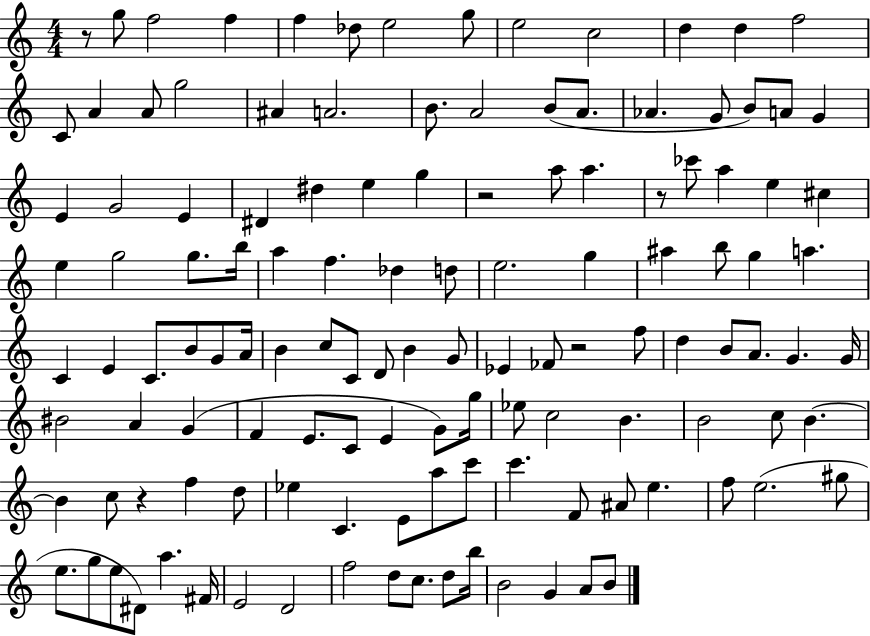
R/e G5/e F5/h F5/q F5/q Db5/e E5/h G5/e E5/h C5/h D5/q D5/q F5/h C4/e A4/q A4/e G5/h A#4/q A4/h. B4/e. A4/h B4/e A4/e. Ab4/q. G4/e B4/e A4/e G4/q E4/q G4/h E4/q D#4/q D#5/q E5/q G5/q R/h A5/e A5/q. R/e Cb6/e A5/q E5/q C#5/q E5/q G5/h G5/e. B5/s A5/q F5/q. Db5/q D5/e E5/h. G5/q A#5/q B5/e G5/q A5/q. C4/q E4/q C4/e. B4/e G4/e A4/s B4/q C5/e C4/e D4/e B4/q G4/e Eb4/q Fb4/e R/h F5/e D5/q B4/e A4/e. G4/q. G4/s B#4/h A4/q G4/q F4/q E4/e. C4/e E4/q G4/e G5/s Eb5/e C5/h B4/q. B4/h C5/e B4/q. B4/q C5/e R/q F5/q D5/e Eb5/q C4/q. E4/e A5/e C6/e C6/q. F4/e A#4/e E5/q. F5/e E5/h. G#5/e E5/e. G5/e E5/e D#4/e A5/q. F#4/s E4/h D4/h F5/h D5/e C5/e. D5/e B5/s B4/h G4/q A4/e B4/e